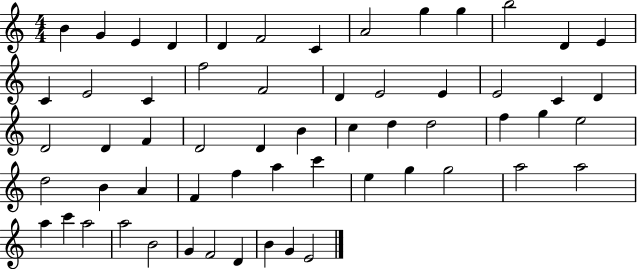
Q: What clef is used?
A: treble